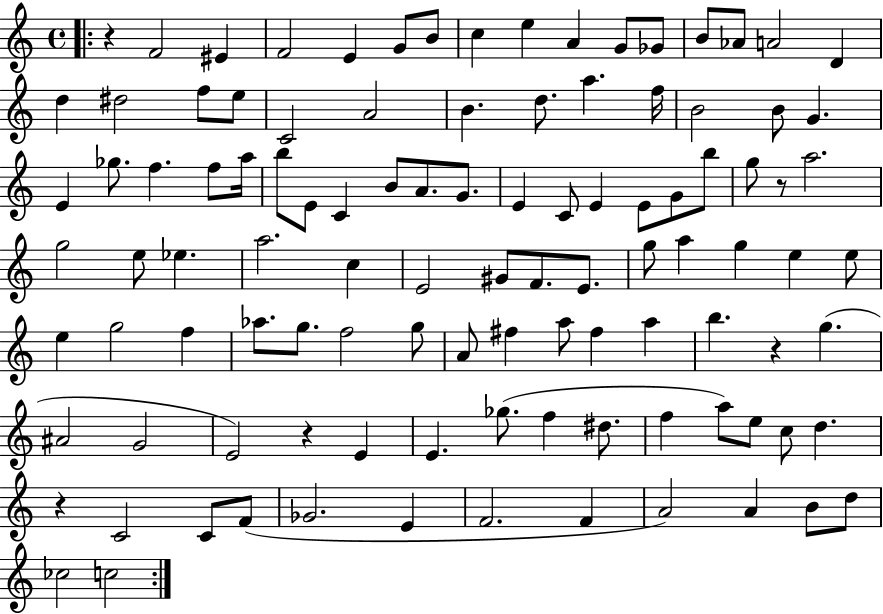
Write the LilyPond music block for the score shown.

{
  \clef treble
  \time 4/4
  \defaultTimeSignature
  \key c \major
  \repeat volta 2 { \bar ".|:" r4 f'2 eis'4 | f'2 e'4 g'8 b'8 | c''4 e''4 a'4 g'8 ges'8 | b'8 aes'8 a'2 d'4 | \break d''4 dis''2 f''8 e''8 | c'2 a'2 | b'4. d''8. a''4. f''16 | b'2 b'8 g'4. | \break e'4 ges''8. f''4. f''8 a''16 | b''8 e'8 c'4 b'8 a'8. g'8. | e'4 c'8 e'4 e'8 g'8 b''8 | g''8 r8 a''2. | \break g''2 e''8 ees''4. | a''2. c''4 | e'2 gis'8 f'8. e'8. | g''8 a''4 g''4 e''4 e''8 | \break e''4 g''2 f''4 | aes''8. g''8. f''2 g''8 | a'8 fis''4 a''8 fis''4 a''4 | b''4. r4 g''4.( | \break ais'2 g'2 | e'2) r4 e'4 | e'4. ges''8.( f''4 dis''8. | f''4 a''8) e''8 c''8 d''4. | \break r4 c'2 c'8 f'8( | ges'2. e'4 | f'2. f'4 | a'2) a'4 b'8 d''8 | \break ces''2 c''2 | }
}